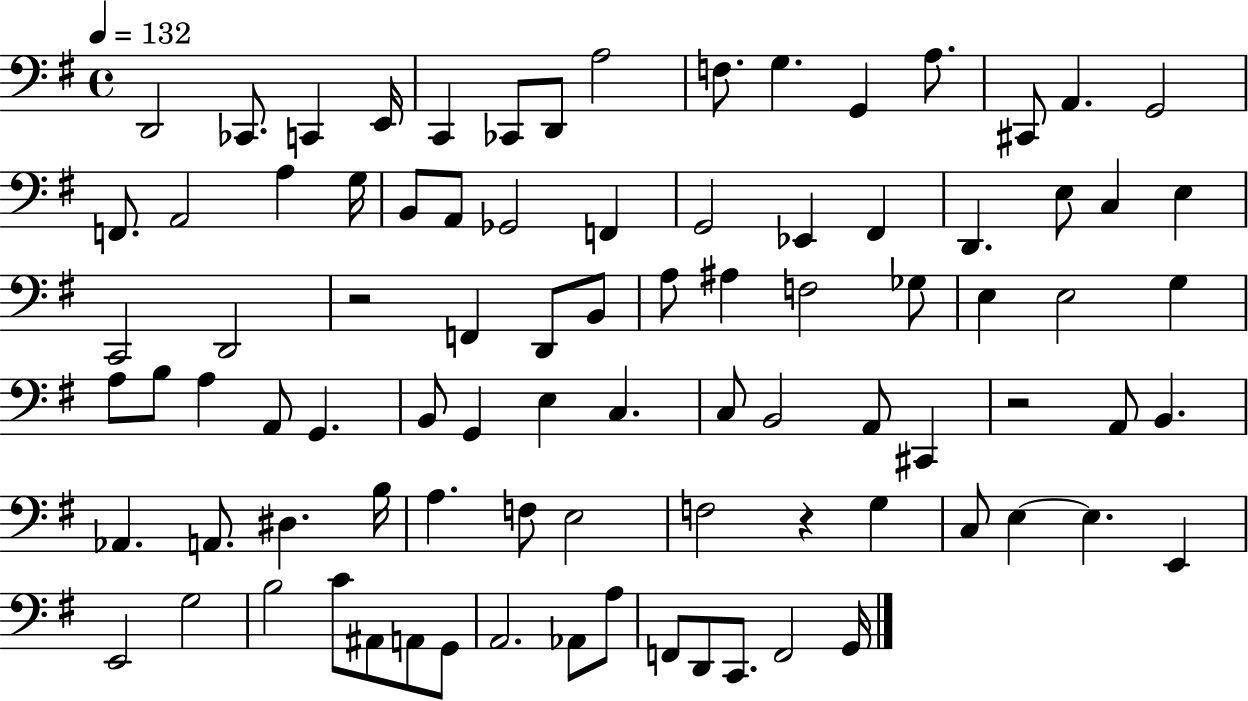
{
  \clef bass
  \time 4/4
  \defaultTimeSignature
  \key g \major
  \tempo 4 = 132
  d,2 ces,8. c,4 e,16 | c,4 ces,8 d,8 a2 | f8. g4. g,4 a8. | cis,8 a,4. g,2 | \break f,8. a,2 a4 g16 | b,8 a,8 ges,2 f,4 | g,2 ees,4 fis,4 | d,4. e8 c4 e4 | \break c,2 d,2 | r2 f,4 d,8 b,8 | a8 ais4 f2 ges8 | e4 e2 g4 | \break a8 b8 a4 a,8 g,4. | b,8 g,4 e4 c4. | c8 b,2 a,8 cis,4 | r2 a,8 b,4. | \break aes,4. a,8. dis4. b16 | a4. f8 e2 | f2 r4 g4 | c8 e4~ e4. e,4 | \break e,2 g2 | b2 c'8 ais,8 a,8 g,8 | a,2. aes,8 a8 | f,8 d,8 c,8. f,2 g,16 | \break \bar "|."
}